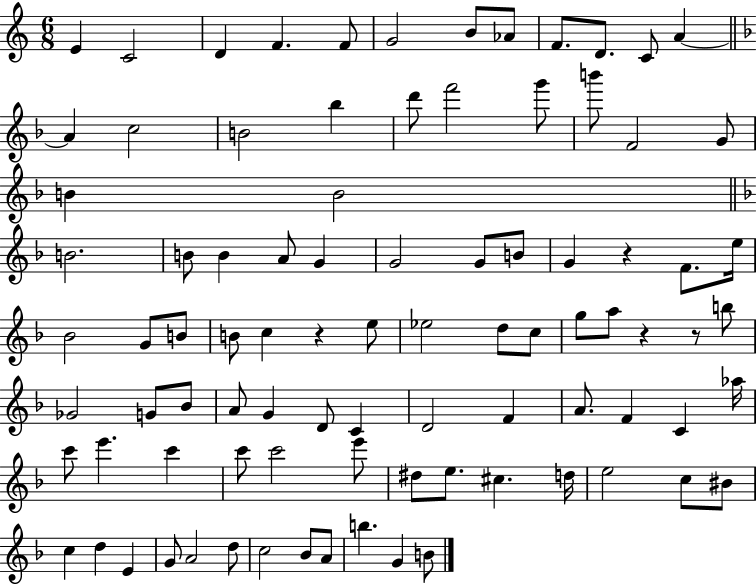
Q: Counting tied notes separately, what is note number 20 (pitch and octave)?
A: B6